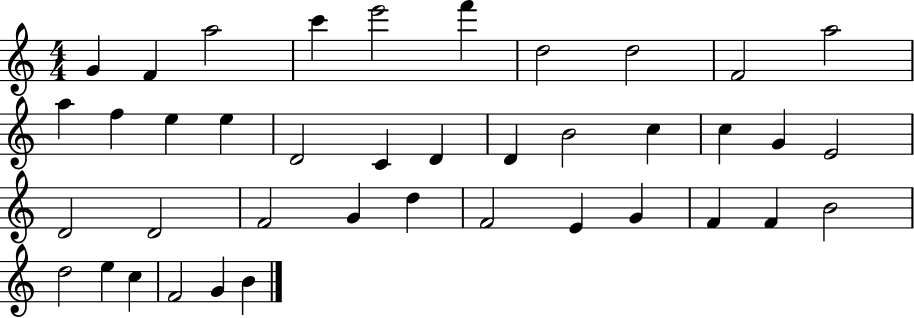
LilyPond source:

{
  \clef treble
  \numericTimeSignature
  \time 4/4
  \key c \major
  g'4 f'4 a''2 | c'''4 e'''2 f'''4 | d''2 d''2 | f'2 a''2 | \break a''4 f''4 e''4 e''4 | d'2 c'4 d'4 | d'4 b'2 c''4 | c''4 g'4 e'2 | \break d'2 d'2 | f'2 g'4 d''4 | f'2 e'4 g'4 | f'4 f'4 b'2 | \break d''2 e''4 c''4 | f'2 g'4 b'4 | \bar "|."
}